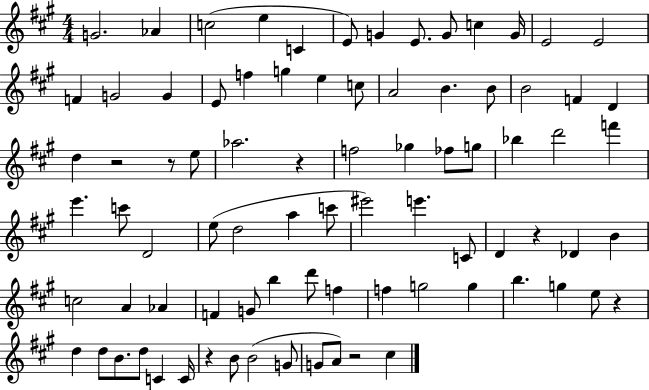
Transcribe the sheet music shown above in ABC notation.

X:1
T:
M:4/4
L:1/8
K:A
=G6 _A2 | (=c4 e2 =C2 | E) =G2 E3/2 =G =c2 =G/2 | E4 E4 |
=F2 =G4 =G2 | E =f2 =g2 e2 =c | A4 B3 B | B4 =F2 D2 |
d2 z4 z e | _a6 z2 | =f4 _g2 _f =g | _b2 d'4 =f'2 |
e'3 =c' D4 | (e d4 a2 =c' | ^e'4) =e'3 =C | D2 z2 _D2 B2 |
=c4 A2 _A2 | =F2 =G b2 d' =f2 | =f2 =g4 =g2 | b3 =g2 e z2 |
d2 d B3/2 d =C2 =C/2 | z2 B (B4 =G | =G A) z4 c2 |]